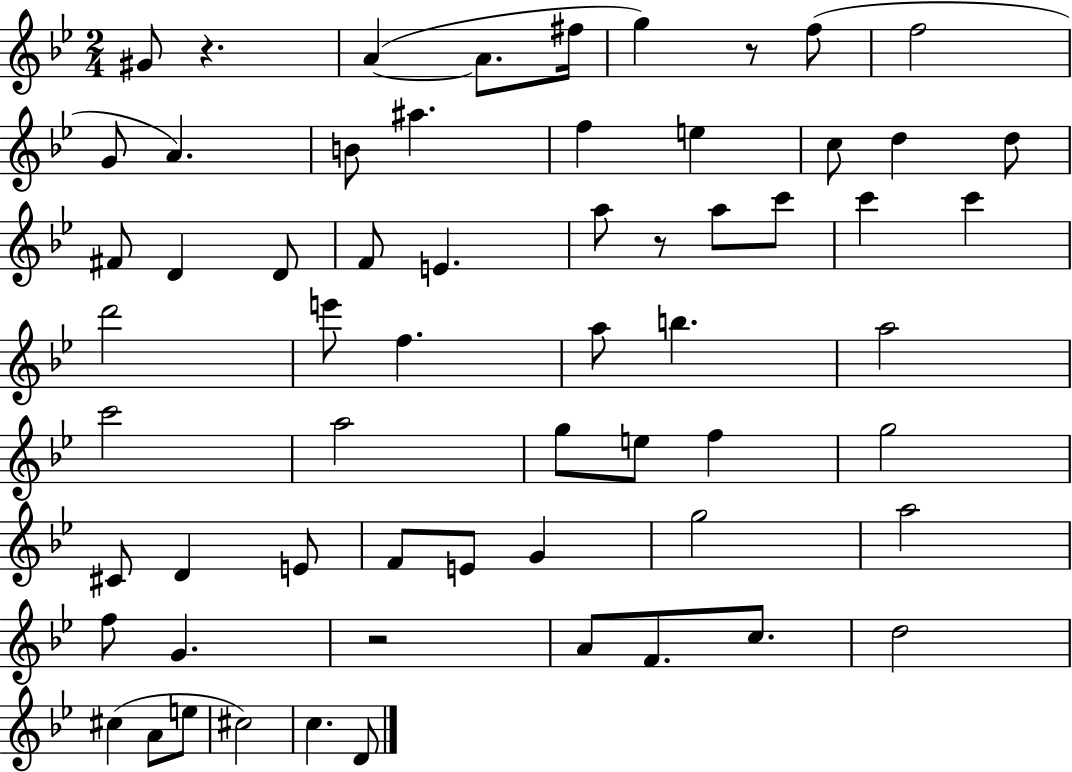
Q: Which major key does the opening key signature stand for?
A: Bb major